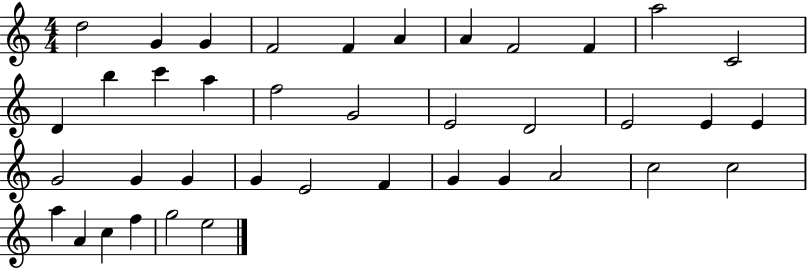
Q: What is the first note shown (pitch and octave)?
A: D5